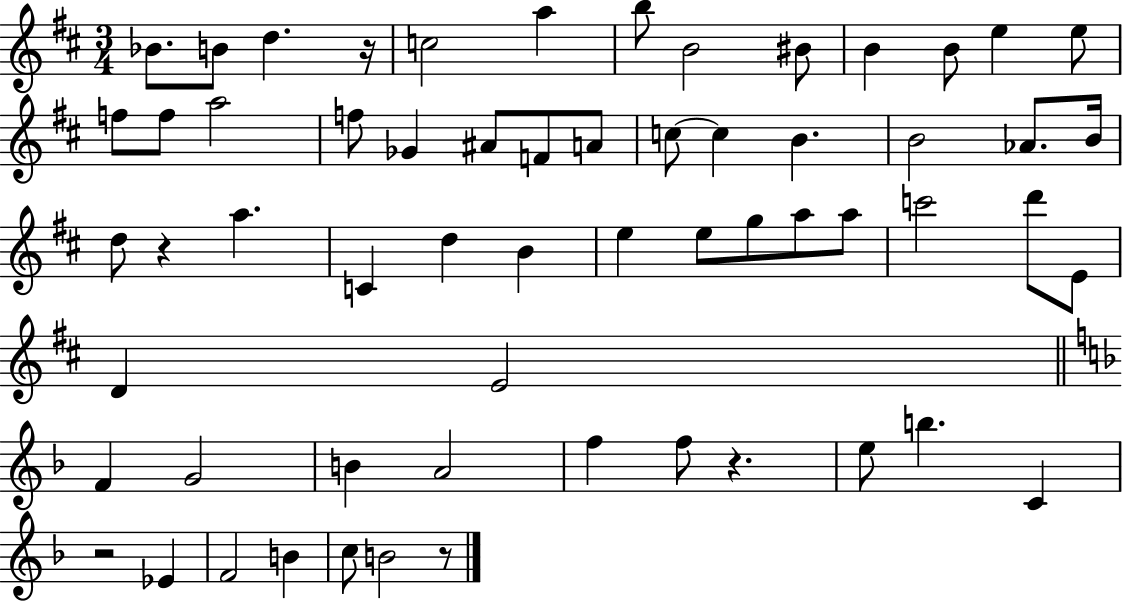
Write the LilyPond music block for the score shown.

{
  \clef treble
  \numericTimeSignature
  \time 3/4
  \key d \major
  bes'8. b'8 d''4. r16 | c''2 a''4 | b''8 b'2 bis'8 | b'4 b'8 e''4 e''8 | \break f''8 f''8 a''2 | f''8 ges'4 ais'8 f'8 a'8 | c''8~ c''4 b'4. | b'2 aes'8. b'16 | \break d''8 r4 a''4. | c'4 d''4 b'4 | e''4 e''8 g''8 a''8 a''8 | c'''2 d'''8 e'8 | \break d'4 e'2 | \bar "||" \break \key d \minor f'4 g'2 | b'4 a'2 | f''4 f''8 r4. | e''8 b''4. c'4 | \break r2 ees'4 | f'2 b'4 | c''8 b'2 r8 | \bar "|."
}